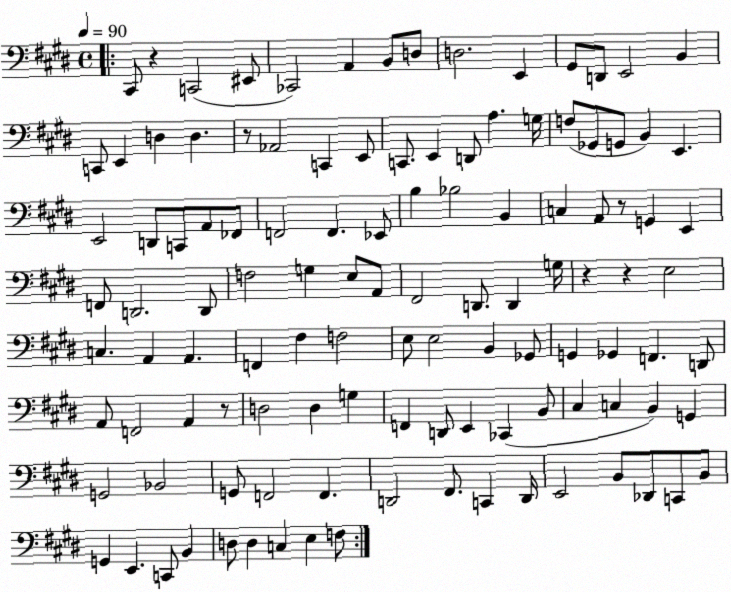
X:1
T:
M:C
L:1/8
Q:1/4=90
K:E clef=bass
|: C,, z2 (=C,,4 ^E,, | _C,,4) A,,2 B,, =D, | =D,6 E,,2 | G,, =D,, E,,4 B,,2 |
=C,, E,,2 =D,2 =D,3 | z _A,,4 =C,,2 E,, | =C,,3/2 E,,2 =D,, A,3 =G,/2 | (=F, _G,, =G,, B,,2) E,,3 |
E,,4 =D,, =C,, A,, _F,, | =F,,4 =F,,3 _E,, | B,2 _B,4 =B,,2 | =C,2 A,, z =G,,2 E,,2 |
=F,, =D,,6 =D,, | =F,4 =G,2 E, A,, | F,,4 =D,,3/2 =D,,2 =G,/2 | z2 z2 E,4 |
=C,3 A,,2 A,,3 | =F,,2 ^F,2 =F,4 | E, E,4 B,,2 _G,, | =G,,2 _G,,2 =F,,3 =D,, |
A,, =F,,4 A,,2 z | =D,4 =D,2 =G,2 | =F,,2 =D,, E,,2 (_C,,2 B,, | C,2 =C,2 B,,2) =G,,2 |
=G,,4 _B,,4 | =G,, =F,,4 =F,,3 | =D,,4 F,,3/2 =C,,2 =D,,/2 | E,,4 B,, _D,, =C,, B,, |
=G,,2 E,,3 =C,, B,,2 | =D, =D,2 =C,2 E,2 =F, :|